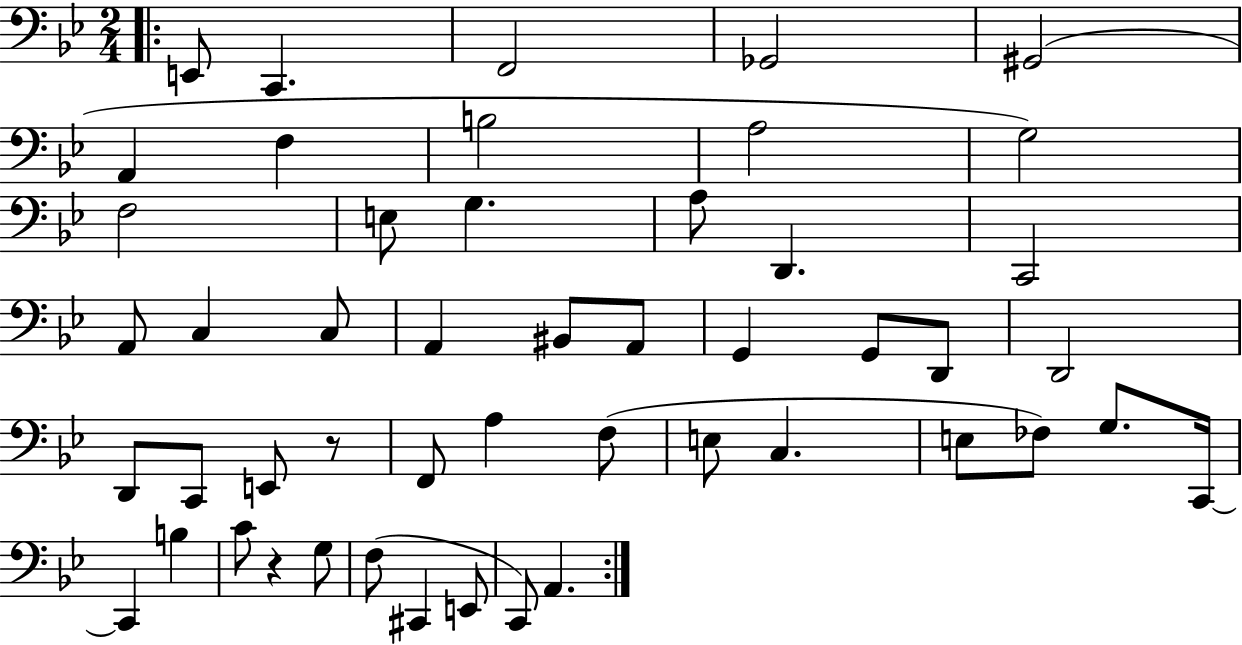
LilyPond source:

{
  \clef bass
  \numericTimeSignature
  \time 2/4
  \key bes \major
  \repeat volta 2 { \bar ".|:" e,8 c,4. | f,2 | ges,2 | gis,2( | \break a,4 f4 | b2 | a2 | g2) | \break f2 | e8 g4. | a8 d,4. | c,2 | \break a,8 c4 c8 | a,4 bis,8 a,8 | g,4 g,8 d,8 | d,2 | \break d,8 c,8 e,8 r8 | f,8 a4 f8( | e8 c4. | e8 fes8) g8. c,16~ | \break c,4 b4 | c'8 r4 g8 | f8( cis,4 e,8 | c,8) a,4. | \break }
}